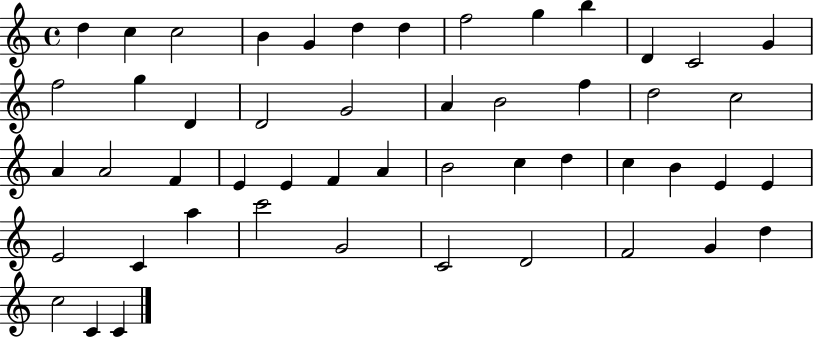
D5/q C5/q C5/h B4/q G4/q D5/q D5/q F5/h G5/q B5/q D4/q C4/h G4/q F5/h G5/q D4/q D4/h G4/h A4/q B4/h F5/q D5/h C5/h A4/q A4/h F4/q E4/q E4/q F4/q A4/q B4/h C5/q D5/q C5/q B4/q E4/q E4/q E4/h C4/q A5/q C6/h G4/h C4/h D4/h F4/h G4/q D5/q C5/h C4/q C4/q